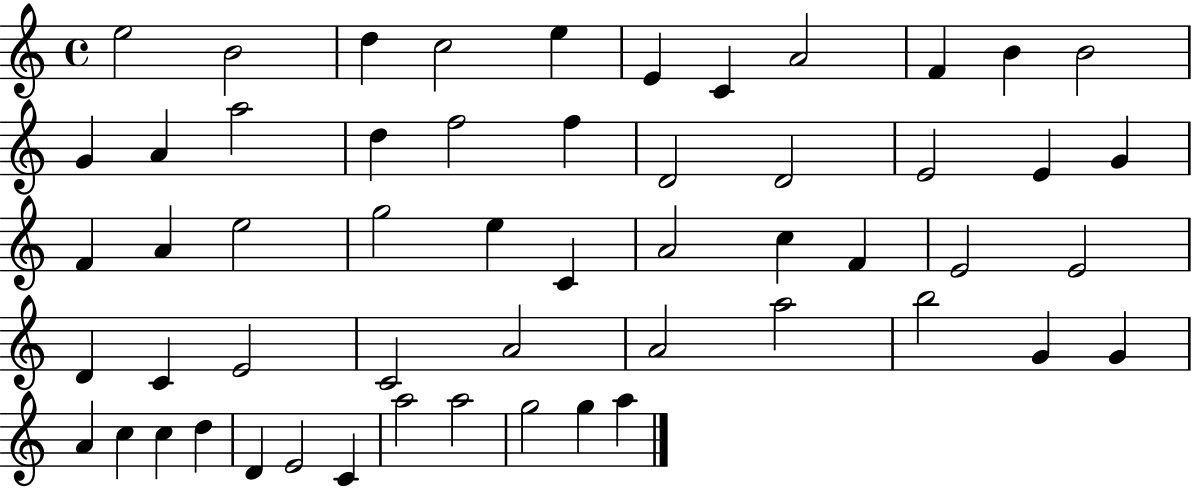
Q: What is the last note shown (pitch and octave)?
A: A5